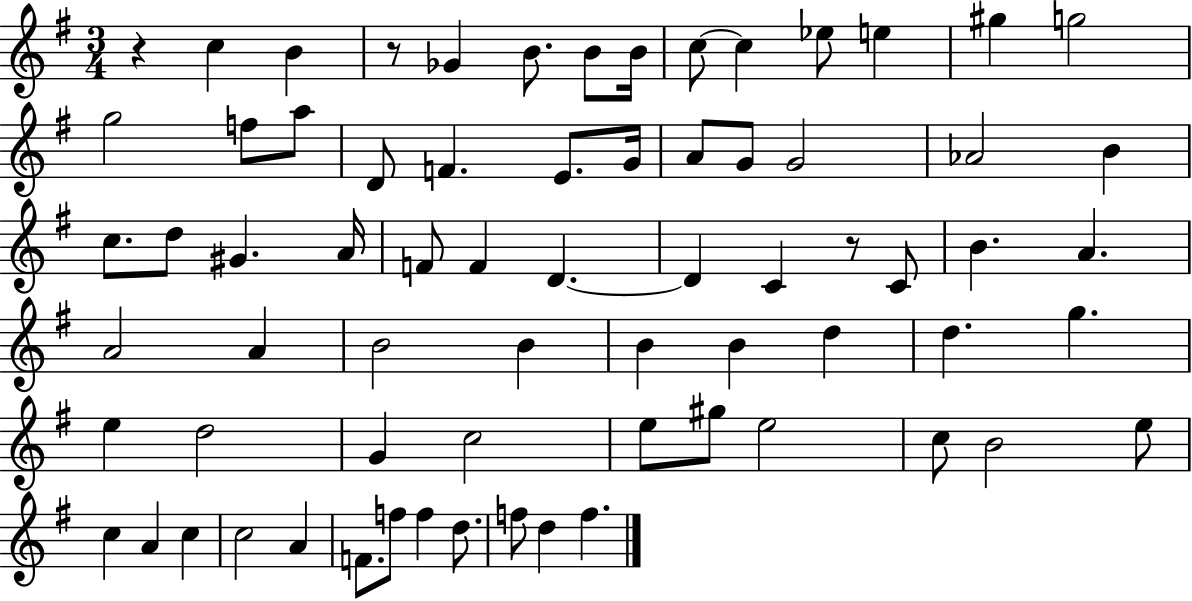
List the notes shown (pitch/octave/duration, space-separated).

R/q C5/q B4/q R/e Gb4/q B4/e. B4/e B4/s C5/e C5/q Eb5/e E5/q G#5/q G5/h G5/h F5/e A5/e D4/e F4/q. E4/e. G4/s A4/e G4/e G4/h Ab4/h B4/q C5/e. D5/e G#4/q. A4/s F4/e F4/q D4/q. D4/q C4/q R/e C4/e B4/q. A4/q. A4/h A4/q B4/h B4/q B4/q B4/q D5/q D5/q. G5/q. E5/q D5/h G4/q C5/h E5/e G#5/e E5/h C5/e B4/h E5/e C5/q A4/q C5/q C5/h A4/q F4/e. F5/e F5/q D5/e. F5/e D5/q F5/q.